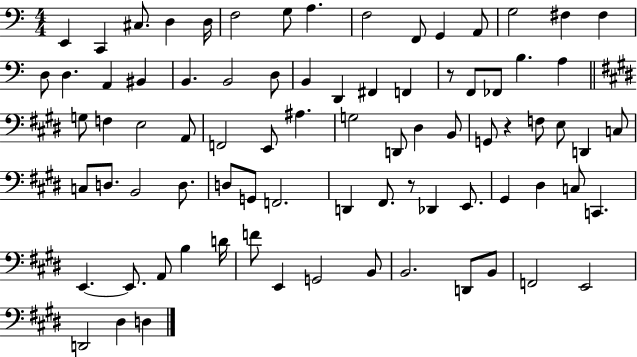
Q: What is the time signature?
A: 4/4